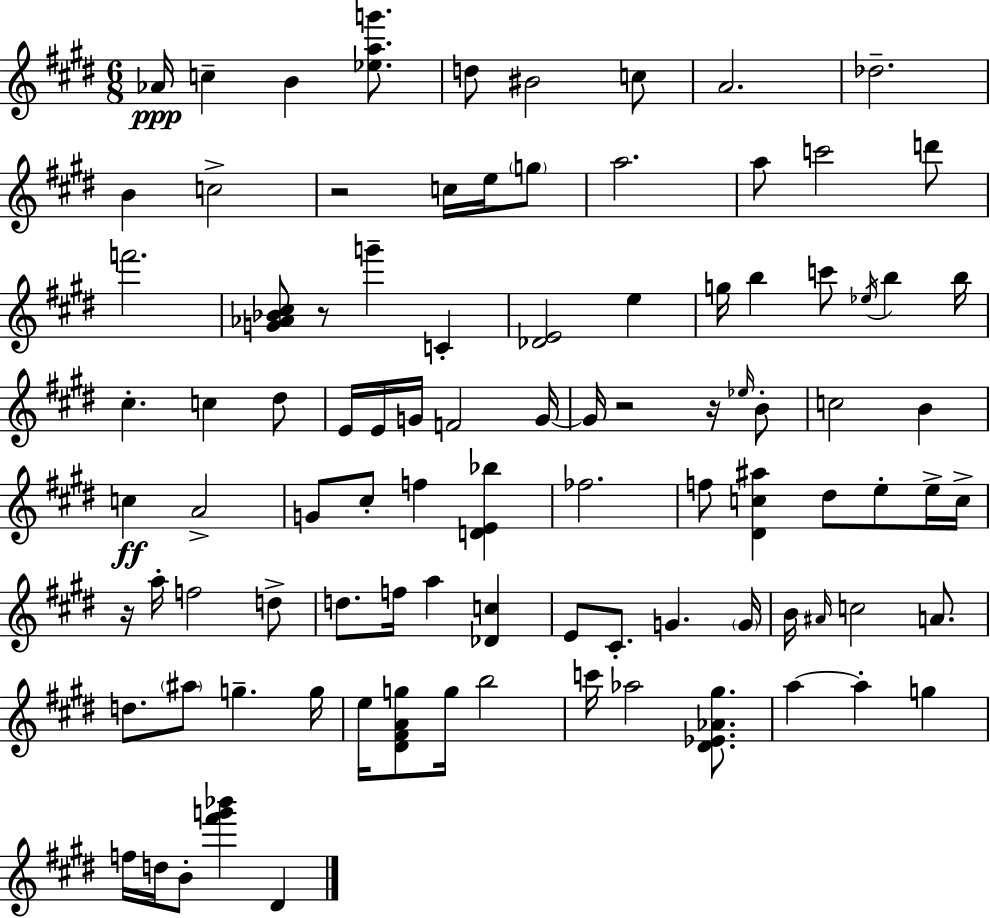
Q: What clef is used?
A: treble